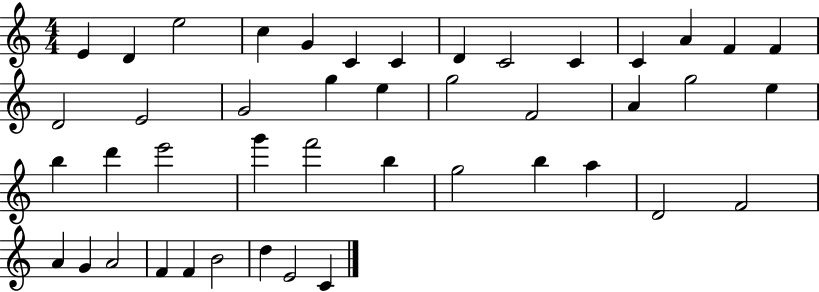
X:1
T:
M:4/4
L:1/8
K:C
E2 D2 e4 | c2 G2 C2 C2 | D2 C4 C2 | C2 A2 F2 F2 |
D4 E4 | G4 g2 e2 | g4 F4 | A2 g4 e2 |
b2 d'2 e'4 | g'2 f'4 b2 | g4 b2 a2 | D4 F4 |
A2 G2 A4 | F2 F2 B4 | d2 E4 C2 |]